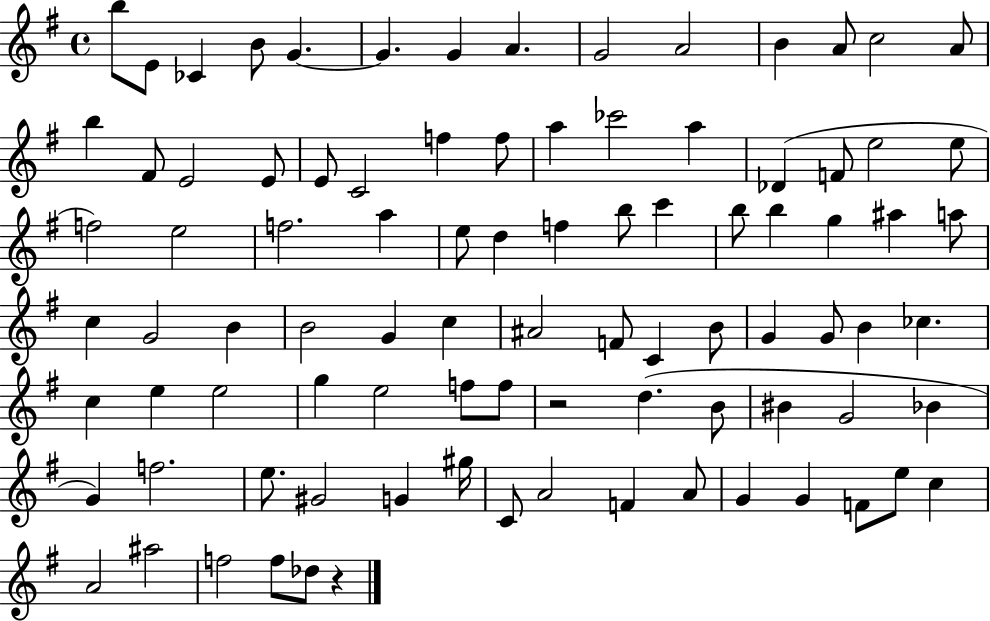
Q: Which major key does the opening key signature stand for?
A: G major